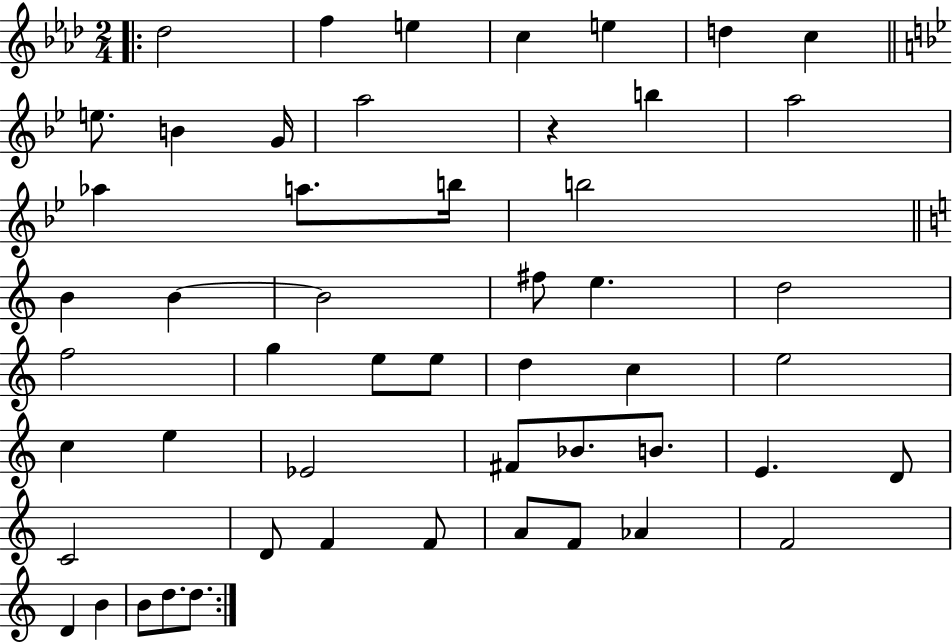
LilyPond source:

{
  \clef treble
  \numericTimeSignature
  \time 2/4
  \key aes \major
  \repeat volta 2 { \bar ".|:" des''2 | f''4 e''4 | c''4 e''4 | d''4 c''4 | \break \bar "||" \break \key bes \major e''8. b'4 g'16 | a''2 | r4 b''4 | a''2 | \break aes''4 a''8. b''16 | b''2 | \bar "||" \break \key c \major b'4 b'4~ | b'2 | fis''8 e''4. | d''2 | \break f''2 | g''4 e''8 e''8 | d''4 c''4 | e''2 | \break c''4 e''4 | ees'2 | fis'8 bes'8. b'8. | e'4. d'8 | \break c'2 | d'8 f'4 f'8 | a'8 f'8 aes'4 | f'2 | \break d'4 b'4 | b'8 d''8. d''8. | }
}